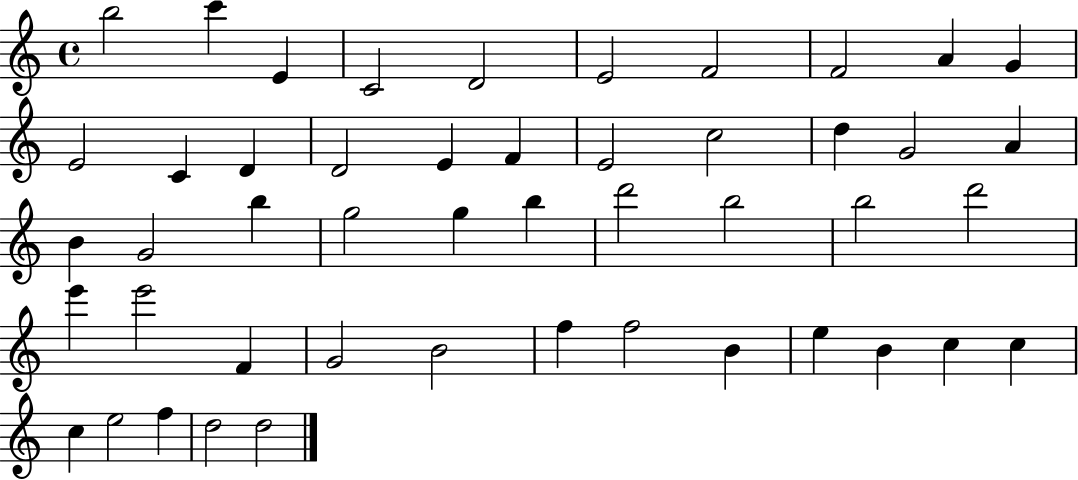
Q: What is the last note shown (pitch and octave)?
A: D5